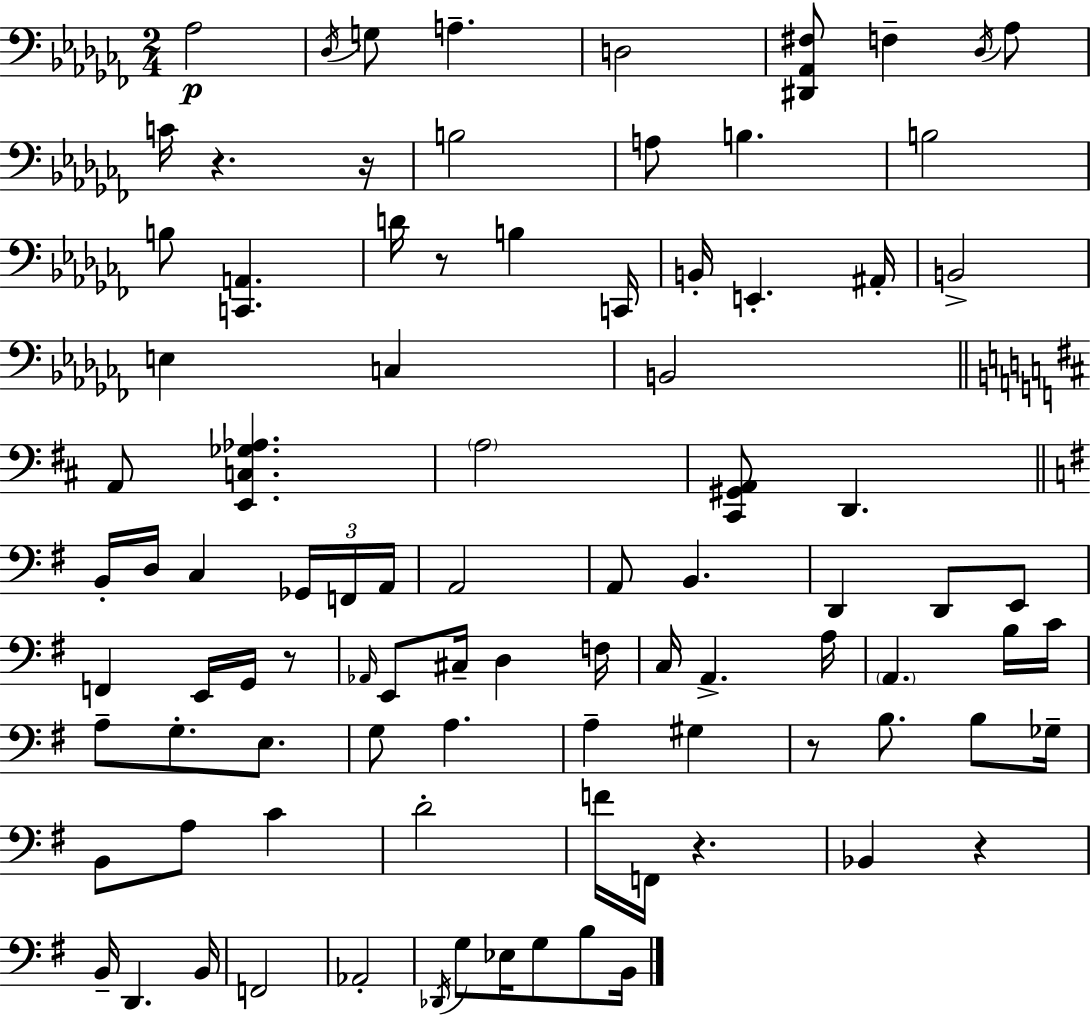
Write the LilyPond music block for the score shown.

{
  \clef bass
  \numericTimeSignature
  \time 2/4
  \key aes \minor
  aes2\p | \acciaccatura { des16 } g8 a4.-- | d2 | <dis, aes, fis>8 f4-- \acciaccatura { des16 } aes8 | \break c'16 r4. r16 | b2 | a8 b4. | b2 | \break b8 <c, a,>4. | d'16 r8 b4 c,16 | b,16-. e,4.-. ais,16-. | b,2-> | \break e4 c4 | b,2 | \bar "||" \break \key d \major a,8 <e, c ges aes>4. | \parenthesize a2 | <cis, gis, a,>8 d,4. | \bar "||" \break \key g \major b,16-. d16 c4 \tuplet 3/2 { ges,16 f,16 a,16 } | a,2 | a,8 b,4. | d,4 d,8 e,8 | \break f,4 e,16 g,16 r8 | \grace { aes,16 } e,8 cis16-- d4 f16 | c16 a,4.-> a16 | \parenthesize a,4. b16 c'16 | \break a8-- g8.-. e8. | g8 a4. | a4-- gis4 | r8 b8. b8 ges16-- | \break b,8 a8 c'4 | d'2-. | f'16 f,16 r4. | bes,4 r4 | \break b,16-- d,4. b,16 | f,2 | aes,2-. | \acciaccatura { des,16 } g8 ees16 g8 b8 b,16 | \break \bar "|."
}